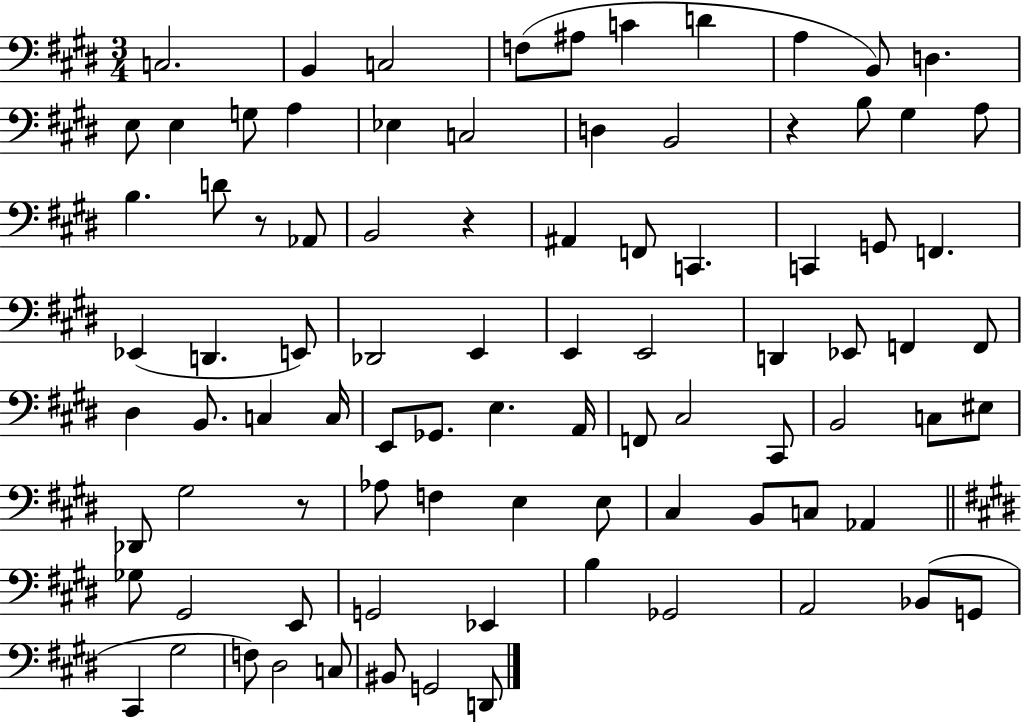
X:1
T:
M:3/4
L:1/8
K:E clef=bass
=C,6 | B,,2 =C,4 | (=F, ^A, =C2 =D2 | A,2 B,,) =D,3 |
E, E,2 =G, A,2 | _E,2 =C,4 | =D,2 B,,4 | z2 B, G,2 A, |
B,3 =D z _A,, | B,,4 z2 | ^A,,2 =F,, =C,,3 | =C,,2 =G,, =F,,3 |
(_E,,2 =D,,3 =E,,) | _D,,4 E,,2 | E,,2 E,,4 | =D,,2 _E,, =F,,2 =F,, |
D,2 B,,3/2 =C,2 =C,/2 | E,, _G,,3/2 E,3 A,,/2 | =F,, C,4 C,, | B,,4 =C, ^E, |
_D,, G,4 z | _A, =F,2 E,2 E, | C,2 B,, =C, _A,,2 ||
K:E clef=bass
_G, ^G,,4 E,, | =G,,4 _E,,2 | B,2 _G,,4 | A,,4 (_B,, =G,, |
C,,2 G,4 | =F,) D,4 =C, | ^B,, =G,,4 =D,, |]